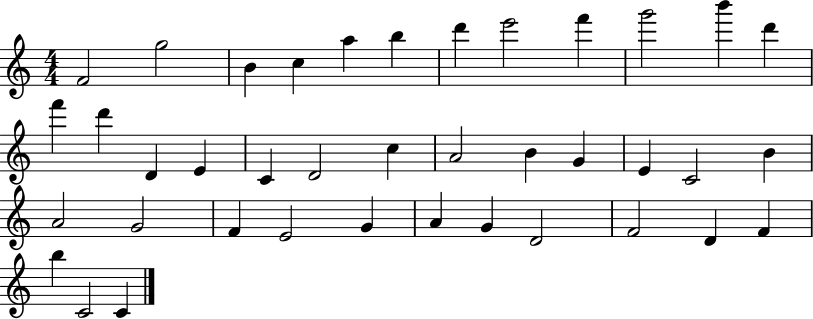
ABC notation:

X:1
T:
M:4/4
L:1/8
K:C
F4 g4 | B2 c2 a2 b2 | d'2 e'4 f'2 | g'4 b'2 d'2 |
f'2 d'2 D2 E2 | C2 D4 c2 | A4 B2 G2 | E2 C4 B2 |
A4 G4 | F2 E4 G2 | A2 G2 D4 | F4 D2 F2 |
b2 C4 C2 |]